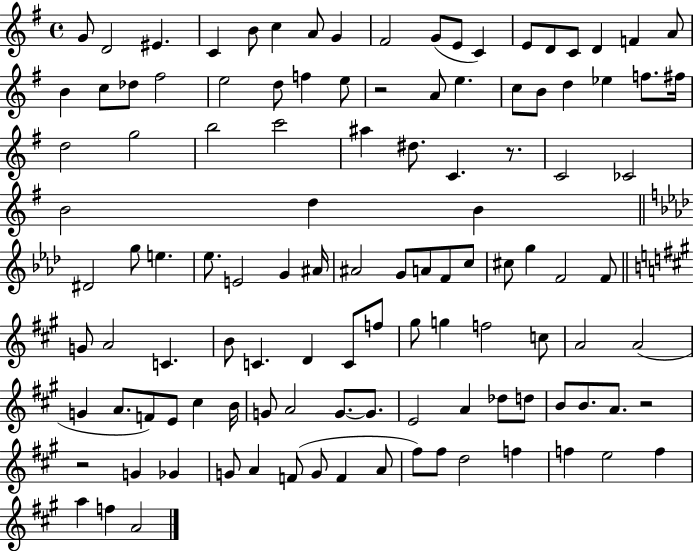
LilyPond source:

{
  \clef treble
  \time 4/4
  \defaultTimeSignature
  \key g \major
  g'8 d'2 eis'4. | c'4 b'8 c''4 a'8 g'4 | fis'2 g'8( e'8 c'4) | e'8 d'8 c'8 d'4 f'4 a'8 | \break b'4 c''8 des''8 fis''2 | e''2 d''8 f''4 e''8 | r2 a'8 e''4. | c''8 b'8 d''4 ees''4 f''8. fis''16 | \break d''2 g''2 | b''2 c'''2 | ais''4 dis''8. c'4. r8. | c'2 ces'2 | \break b'2 d''4 b'4 | \bar "||" \break \key f \minor dis'2 g''8 e''4. | ees''8. e'2 g'4 ais'16 | ais'2 g'8 a'8 f'8 c''8 | cis''8 g''4 f'2 f'8 | \break \bar "||" \break \key a \major g'8 a'2 c'4. | b'8 c'4. d'4 c'8 f''8 | gis''8 g''4 f''2 c''8 | a'2 a'2( | \break g'4 a'8. f'8) e'8 cis''4 b'16 | g'8 a'2 g'8.~ g'8. | e'2 a'4 des''8 d''8 | b'8 b'8. a'8. r2 | \break r2 g'4 ges'4 | g'8 a'4 f'8( g'8 f'4 a'8 | fis''8) fis''8 d''2 f''4 | f''4 e''2 f''4 | \break a''4 f''4 a'2 | \bar "|."
}